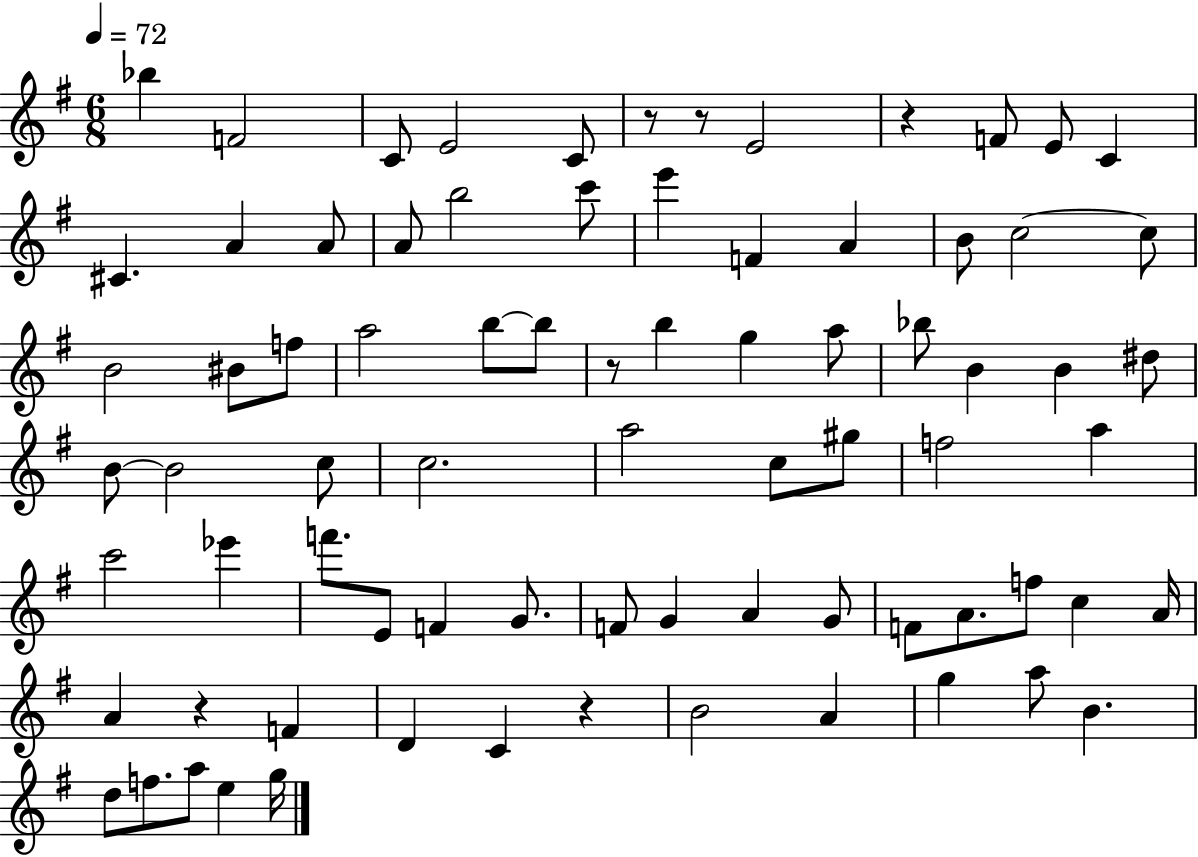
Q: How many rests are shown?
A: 6